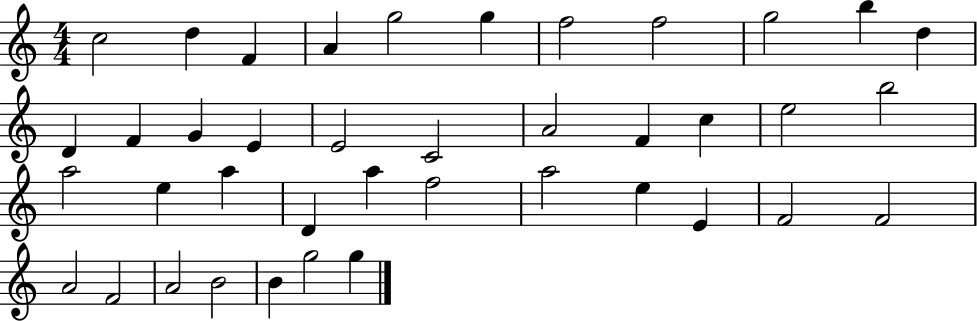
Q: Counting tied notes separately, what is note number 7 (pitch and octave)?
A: F5